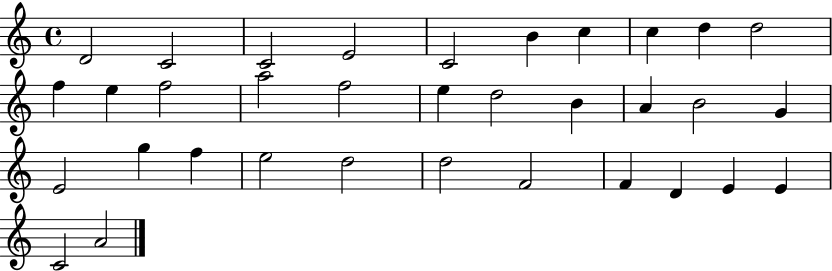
{
  \clef treble
  \time 4/4
  \defaultTimeSignature
  \key c \major
  d'2 c'2 | c'2 e'2 | c'2 b'4 c''4 | c''4 d''4 d''2 | \break f''4 e''4 f''2 | a''2 f''2 | e''4 d''2 b'4 | a'4 b'2 g'4 | \break e'2 g''4 f''4 | e''2 d''2 | d''2 f'2 | f'4 d'4 e'4 e'4 | \break c'2 a'2 | \bar "|."
}